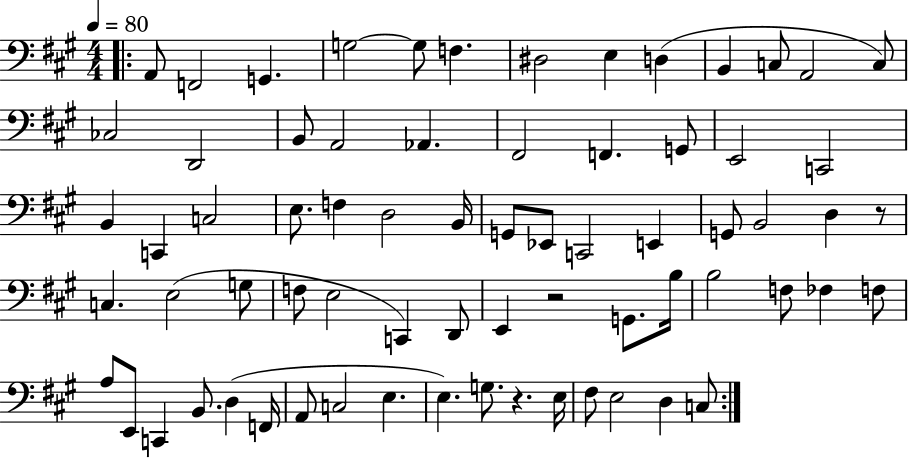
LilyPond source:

{
  \clef bass
  \numericTimeSignature
  \time 4/4
  \key a \major
  \tempo 4 = 80
  \repeat volta 2 { \bar ".|:" a,8 f,2 g,4. | g2~ g8 f4. | dis2 e4 d4( | b,4 c8 a,2 c8) | \break ces2 d,2 | b,8 a,2 aes,4. | fis,2 f,4. g,8 | e,2 c,2 | \break b,4 c,4 c2 | e8. f4 d2 b,16 | g,8 ees,8 c,2 e,4 | g,8 b,2 d4 r8 | \break c4. e2( g8 | f8 e2 c,4) d,8 | e,4 r2 g,8. b16 | b2 f8 fes4 f8 | \break a8 e,8 c,4 b,8. d4( f,16 | a,8 c2 e4. | e4.) g8. r4. e16 | fis8 e2 d4 c8 | \break }
}